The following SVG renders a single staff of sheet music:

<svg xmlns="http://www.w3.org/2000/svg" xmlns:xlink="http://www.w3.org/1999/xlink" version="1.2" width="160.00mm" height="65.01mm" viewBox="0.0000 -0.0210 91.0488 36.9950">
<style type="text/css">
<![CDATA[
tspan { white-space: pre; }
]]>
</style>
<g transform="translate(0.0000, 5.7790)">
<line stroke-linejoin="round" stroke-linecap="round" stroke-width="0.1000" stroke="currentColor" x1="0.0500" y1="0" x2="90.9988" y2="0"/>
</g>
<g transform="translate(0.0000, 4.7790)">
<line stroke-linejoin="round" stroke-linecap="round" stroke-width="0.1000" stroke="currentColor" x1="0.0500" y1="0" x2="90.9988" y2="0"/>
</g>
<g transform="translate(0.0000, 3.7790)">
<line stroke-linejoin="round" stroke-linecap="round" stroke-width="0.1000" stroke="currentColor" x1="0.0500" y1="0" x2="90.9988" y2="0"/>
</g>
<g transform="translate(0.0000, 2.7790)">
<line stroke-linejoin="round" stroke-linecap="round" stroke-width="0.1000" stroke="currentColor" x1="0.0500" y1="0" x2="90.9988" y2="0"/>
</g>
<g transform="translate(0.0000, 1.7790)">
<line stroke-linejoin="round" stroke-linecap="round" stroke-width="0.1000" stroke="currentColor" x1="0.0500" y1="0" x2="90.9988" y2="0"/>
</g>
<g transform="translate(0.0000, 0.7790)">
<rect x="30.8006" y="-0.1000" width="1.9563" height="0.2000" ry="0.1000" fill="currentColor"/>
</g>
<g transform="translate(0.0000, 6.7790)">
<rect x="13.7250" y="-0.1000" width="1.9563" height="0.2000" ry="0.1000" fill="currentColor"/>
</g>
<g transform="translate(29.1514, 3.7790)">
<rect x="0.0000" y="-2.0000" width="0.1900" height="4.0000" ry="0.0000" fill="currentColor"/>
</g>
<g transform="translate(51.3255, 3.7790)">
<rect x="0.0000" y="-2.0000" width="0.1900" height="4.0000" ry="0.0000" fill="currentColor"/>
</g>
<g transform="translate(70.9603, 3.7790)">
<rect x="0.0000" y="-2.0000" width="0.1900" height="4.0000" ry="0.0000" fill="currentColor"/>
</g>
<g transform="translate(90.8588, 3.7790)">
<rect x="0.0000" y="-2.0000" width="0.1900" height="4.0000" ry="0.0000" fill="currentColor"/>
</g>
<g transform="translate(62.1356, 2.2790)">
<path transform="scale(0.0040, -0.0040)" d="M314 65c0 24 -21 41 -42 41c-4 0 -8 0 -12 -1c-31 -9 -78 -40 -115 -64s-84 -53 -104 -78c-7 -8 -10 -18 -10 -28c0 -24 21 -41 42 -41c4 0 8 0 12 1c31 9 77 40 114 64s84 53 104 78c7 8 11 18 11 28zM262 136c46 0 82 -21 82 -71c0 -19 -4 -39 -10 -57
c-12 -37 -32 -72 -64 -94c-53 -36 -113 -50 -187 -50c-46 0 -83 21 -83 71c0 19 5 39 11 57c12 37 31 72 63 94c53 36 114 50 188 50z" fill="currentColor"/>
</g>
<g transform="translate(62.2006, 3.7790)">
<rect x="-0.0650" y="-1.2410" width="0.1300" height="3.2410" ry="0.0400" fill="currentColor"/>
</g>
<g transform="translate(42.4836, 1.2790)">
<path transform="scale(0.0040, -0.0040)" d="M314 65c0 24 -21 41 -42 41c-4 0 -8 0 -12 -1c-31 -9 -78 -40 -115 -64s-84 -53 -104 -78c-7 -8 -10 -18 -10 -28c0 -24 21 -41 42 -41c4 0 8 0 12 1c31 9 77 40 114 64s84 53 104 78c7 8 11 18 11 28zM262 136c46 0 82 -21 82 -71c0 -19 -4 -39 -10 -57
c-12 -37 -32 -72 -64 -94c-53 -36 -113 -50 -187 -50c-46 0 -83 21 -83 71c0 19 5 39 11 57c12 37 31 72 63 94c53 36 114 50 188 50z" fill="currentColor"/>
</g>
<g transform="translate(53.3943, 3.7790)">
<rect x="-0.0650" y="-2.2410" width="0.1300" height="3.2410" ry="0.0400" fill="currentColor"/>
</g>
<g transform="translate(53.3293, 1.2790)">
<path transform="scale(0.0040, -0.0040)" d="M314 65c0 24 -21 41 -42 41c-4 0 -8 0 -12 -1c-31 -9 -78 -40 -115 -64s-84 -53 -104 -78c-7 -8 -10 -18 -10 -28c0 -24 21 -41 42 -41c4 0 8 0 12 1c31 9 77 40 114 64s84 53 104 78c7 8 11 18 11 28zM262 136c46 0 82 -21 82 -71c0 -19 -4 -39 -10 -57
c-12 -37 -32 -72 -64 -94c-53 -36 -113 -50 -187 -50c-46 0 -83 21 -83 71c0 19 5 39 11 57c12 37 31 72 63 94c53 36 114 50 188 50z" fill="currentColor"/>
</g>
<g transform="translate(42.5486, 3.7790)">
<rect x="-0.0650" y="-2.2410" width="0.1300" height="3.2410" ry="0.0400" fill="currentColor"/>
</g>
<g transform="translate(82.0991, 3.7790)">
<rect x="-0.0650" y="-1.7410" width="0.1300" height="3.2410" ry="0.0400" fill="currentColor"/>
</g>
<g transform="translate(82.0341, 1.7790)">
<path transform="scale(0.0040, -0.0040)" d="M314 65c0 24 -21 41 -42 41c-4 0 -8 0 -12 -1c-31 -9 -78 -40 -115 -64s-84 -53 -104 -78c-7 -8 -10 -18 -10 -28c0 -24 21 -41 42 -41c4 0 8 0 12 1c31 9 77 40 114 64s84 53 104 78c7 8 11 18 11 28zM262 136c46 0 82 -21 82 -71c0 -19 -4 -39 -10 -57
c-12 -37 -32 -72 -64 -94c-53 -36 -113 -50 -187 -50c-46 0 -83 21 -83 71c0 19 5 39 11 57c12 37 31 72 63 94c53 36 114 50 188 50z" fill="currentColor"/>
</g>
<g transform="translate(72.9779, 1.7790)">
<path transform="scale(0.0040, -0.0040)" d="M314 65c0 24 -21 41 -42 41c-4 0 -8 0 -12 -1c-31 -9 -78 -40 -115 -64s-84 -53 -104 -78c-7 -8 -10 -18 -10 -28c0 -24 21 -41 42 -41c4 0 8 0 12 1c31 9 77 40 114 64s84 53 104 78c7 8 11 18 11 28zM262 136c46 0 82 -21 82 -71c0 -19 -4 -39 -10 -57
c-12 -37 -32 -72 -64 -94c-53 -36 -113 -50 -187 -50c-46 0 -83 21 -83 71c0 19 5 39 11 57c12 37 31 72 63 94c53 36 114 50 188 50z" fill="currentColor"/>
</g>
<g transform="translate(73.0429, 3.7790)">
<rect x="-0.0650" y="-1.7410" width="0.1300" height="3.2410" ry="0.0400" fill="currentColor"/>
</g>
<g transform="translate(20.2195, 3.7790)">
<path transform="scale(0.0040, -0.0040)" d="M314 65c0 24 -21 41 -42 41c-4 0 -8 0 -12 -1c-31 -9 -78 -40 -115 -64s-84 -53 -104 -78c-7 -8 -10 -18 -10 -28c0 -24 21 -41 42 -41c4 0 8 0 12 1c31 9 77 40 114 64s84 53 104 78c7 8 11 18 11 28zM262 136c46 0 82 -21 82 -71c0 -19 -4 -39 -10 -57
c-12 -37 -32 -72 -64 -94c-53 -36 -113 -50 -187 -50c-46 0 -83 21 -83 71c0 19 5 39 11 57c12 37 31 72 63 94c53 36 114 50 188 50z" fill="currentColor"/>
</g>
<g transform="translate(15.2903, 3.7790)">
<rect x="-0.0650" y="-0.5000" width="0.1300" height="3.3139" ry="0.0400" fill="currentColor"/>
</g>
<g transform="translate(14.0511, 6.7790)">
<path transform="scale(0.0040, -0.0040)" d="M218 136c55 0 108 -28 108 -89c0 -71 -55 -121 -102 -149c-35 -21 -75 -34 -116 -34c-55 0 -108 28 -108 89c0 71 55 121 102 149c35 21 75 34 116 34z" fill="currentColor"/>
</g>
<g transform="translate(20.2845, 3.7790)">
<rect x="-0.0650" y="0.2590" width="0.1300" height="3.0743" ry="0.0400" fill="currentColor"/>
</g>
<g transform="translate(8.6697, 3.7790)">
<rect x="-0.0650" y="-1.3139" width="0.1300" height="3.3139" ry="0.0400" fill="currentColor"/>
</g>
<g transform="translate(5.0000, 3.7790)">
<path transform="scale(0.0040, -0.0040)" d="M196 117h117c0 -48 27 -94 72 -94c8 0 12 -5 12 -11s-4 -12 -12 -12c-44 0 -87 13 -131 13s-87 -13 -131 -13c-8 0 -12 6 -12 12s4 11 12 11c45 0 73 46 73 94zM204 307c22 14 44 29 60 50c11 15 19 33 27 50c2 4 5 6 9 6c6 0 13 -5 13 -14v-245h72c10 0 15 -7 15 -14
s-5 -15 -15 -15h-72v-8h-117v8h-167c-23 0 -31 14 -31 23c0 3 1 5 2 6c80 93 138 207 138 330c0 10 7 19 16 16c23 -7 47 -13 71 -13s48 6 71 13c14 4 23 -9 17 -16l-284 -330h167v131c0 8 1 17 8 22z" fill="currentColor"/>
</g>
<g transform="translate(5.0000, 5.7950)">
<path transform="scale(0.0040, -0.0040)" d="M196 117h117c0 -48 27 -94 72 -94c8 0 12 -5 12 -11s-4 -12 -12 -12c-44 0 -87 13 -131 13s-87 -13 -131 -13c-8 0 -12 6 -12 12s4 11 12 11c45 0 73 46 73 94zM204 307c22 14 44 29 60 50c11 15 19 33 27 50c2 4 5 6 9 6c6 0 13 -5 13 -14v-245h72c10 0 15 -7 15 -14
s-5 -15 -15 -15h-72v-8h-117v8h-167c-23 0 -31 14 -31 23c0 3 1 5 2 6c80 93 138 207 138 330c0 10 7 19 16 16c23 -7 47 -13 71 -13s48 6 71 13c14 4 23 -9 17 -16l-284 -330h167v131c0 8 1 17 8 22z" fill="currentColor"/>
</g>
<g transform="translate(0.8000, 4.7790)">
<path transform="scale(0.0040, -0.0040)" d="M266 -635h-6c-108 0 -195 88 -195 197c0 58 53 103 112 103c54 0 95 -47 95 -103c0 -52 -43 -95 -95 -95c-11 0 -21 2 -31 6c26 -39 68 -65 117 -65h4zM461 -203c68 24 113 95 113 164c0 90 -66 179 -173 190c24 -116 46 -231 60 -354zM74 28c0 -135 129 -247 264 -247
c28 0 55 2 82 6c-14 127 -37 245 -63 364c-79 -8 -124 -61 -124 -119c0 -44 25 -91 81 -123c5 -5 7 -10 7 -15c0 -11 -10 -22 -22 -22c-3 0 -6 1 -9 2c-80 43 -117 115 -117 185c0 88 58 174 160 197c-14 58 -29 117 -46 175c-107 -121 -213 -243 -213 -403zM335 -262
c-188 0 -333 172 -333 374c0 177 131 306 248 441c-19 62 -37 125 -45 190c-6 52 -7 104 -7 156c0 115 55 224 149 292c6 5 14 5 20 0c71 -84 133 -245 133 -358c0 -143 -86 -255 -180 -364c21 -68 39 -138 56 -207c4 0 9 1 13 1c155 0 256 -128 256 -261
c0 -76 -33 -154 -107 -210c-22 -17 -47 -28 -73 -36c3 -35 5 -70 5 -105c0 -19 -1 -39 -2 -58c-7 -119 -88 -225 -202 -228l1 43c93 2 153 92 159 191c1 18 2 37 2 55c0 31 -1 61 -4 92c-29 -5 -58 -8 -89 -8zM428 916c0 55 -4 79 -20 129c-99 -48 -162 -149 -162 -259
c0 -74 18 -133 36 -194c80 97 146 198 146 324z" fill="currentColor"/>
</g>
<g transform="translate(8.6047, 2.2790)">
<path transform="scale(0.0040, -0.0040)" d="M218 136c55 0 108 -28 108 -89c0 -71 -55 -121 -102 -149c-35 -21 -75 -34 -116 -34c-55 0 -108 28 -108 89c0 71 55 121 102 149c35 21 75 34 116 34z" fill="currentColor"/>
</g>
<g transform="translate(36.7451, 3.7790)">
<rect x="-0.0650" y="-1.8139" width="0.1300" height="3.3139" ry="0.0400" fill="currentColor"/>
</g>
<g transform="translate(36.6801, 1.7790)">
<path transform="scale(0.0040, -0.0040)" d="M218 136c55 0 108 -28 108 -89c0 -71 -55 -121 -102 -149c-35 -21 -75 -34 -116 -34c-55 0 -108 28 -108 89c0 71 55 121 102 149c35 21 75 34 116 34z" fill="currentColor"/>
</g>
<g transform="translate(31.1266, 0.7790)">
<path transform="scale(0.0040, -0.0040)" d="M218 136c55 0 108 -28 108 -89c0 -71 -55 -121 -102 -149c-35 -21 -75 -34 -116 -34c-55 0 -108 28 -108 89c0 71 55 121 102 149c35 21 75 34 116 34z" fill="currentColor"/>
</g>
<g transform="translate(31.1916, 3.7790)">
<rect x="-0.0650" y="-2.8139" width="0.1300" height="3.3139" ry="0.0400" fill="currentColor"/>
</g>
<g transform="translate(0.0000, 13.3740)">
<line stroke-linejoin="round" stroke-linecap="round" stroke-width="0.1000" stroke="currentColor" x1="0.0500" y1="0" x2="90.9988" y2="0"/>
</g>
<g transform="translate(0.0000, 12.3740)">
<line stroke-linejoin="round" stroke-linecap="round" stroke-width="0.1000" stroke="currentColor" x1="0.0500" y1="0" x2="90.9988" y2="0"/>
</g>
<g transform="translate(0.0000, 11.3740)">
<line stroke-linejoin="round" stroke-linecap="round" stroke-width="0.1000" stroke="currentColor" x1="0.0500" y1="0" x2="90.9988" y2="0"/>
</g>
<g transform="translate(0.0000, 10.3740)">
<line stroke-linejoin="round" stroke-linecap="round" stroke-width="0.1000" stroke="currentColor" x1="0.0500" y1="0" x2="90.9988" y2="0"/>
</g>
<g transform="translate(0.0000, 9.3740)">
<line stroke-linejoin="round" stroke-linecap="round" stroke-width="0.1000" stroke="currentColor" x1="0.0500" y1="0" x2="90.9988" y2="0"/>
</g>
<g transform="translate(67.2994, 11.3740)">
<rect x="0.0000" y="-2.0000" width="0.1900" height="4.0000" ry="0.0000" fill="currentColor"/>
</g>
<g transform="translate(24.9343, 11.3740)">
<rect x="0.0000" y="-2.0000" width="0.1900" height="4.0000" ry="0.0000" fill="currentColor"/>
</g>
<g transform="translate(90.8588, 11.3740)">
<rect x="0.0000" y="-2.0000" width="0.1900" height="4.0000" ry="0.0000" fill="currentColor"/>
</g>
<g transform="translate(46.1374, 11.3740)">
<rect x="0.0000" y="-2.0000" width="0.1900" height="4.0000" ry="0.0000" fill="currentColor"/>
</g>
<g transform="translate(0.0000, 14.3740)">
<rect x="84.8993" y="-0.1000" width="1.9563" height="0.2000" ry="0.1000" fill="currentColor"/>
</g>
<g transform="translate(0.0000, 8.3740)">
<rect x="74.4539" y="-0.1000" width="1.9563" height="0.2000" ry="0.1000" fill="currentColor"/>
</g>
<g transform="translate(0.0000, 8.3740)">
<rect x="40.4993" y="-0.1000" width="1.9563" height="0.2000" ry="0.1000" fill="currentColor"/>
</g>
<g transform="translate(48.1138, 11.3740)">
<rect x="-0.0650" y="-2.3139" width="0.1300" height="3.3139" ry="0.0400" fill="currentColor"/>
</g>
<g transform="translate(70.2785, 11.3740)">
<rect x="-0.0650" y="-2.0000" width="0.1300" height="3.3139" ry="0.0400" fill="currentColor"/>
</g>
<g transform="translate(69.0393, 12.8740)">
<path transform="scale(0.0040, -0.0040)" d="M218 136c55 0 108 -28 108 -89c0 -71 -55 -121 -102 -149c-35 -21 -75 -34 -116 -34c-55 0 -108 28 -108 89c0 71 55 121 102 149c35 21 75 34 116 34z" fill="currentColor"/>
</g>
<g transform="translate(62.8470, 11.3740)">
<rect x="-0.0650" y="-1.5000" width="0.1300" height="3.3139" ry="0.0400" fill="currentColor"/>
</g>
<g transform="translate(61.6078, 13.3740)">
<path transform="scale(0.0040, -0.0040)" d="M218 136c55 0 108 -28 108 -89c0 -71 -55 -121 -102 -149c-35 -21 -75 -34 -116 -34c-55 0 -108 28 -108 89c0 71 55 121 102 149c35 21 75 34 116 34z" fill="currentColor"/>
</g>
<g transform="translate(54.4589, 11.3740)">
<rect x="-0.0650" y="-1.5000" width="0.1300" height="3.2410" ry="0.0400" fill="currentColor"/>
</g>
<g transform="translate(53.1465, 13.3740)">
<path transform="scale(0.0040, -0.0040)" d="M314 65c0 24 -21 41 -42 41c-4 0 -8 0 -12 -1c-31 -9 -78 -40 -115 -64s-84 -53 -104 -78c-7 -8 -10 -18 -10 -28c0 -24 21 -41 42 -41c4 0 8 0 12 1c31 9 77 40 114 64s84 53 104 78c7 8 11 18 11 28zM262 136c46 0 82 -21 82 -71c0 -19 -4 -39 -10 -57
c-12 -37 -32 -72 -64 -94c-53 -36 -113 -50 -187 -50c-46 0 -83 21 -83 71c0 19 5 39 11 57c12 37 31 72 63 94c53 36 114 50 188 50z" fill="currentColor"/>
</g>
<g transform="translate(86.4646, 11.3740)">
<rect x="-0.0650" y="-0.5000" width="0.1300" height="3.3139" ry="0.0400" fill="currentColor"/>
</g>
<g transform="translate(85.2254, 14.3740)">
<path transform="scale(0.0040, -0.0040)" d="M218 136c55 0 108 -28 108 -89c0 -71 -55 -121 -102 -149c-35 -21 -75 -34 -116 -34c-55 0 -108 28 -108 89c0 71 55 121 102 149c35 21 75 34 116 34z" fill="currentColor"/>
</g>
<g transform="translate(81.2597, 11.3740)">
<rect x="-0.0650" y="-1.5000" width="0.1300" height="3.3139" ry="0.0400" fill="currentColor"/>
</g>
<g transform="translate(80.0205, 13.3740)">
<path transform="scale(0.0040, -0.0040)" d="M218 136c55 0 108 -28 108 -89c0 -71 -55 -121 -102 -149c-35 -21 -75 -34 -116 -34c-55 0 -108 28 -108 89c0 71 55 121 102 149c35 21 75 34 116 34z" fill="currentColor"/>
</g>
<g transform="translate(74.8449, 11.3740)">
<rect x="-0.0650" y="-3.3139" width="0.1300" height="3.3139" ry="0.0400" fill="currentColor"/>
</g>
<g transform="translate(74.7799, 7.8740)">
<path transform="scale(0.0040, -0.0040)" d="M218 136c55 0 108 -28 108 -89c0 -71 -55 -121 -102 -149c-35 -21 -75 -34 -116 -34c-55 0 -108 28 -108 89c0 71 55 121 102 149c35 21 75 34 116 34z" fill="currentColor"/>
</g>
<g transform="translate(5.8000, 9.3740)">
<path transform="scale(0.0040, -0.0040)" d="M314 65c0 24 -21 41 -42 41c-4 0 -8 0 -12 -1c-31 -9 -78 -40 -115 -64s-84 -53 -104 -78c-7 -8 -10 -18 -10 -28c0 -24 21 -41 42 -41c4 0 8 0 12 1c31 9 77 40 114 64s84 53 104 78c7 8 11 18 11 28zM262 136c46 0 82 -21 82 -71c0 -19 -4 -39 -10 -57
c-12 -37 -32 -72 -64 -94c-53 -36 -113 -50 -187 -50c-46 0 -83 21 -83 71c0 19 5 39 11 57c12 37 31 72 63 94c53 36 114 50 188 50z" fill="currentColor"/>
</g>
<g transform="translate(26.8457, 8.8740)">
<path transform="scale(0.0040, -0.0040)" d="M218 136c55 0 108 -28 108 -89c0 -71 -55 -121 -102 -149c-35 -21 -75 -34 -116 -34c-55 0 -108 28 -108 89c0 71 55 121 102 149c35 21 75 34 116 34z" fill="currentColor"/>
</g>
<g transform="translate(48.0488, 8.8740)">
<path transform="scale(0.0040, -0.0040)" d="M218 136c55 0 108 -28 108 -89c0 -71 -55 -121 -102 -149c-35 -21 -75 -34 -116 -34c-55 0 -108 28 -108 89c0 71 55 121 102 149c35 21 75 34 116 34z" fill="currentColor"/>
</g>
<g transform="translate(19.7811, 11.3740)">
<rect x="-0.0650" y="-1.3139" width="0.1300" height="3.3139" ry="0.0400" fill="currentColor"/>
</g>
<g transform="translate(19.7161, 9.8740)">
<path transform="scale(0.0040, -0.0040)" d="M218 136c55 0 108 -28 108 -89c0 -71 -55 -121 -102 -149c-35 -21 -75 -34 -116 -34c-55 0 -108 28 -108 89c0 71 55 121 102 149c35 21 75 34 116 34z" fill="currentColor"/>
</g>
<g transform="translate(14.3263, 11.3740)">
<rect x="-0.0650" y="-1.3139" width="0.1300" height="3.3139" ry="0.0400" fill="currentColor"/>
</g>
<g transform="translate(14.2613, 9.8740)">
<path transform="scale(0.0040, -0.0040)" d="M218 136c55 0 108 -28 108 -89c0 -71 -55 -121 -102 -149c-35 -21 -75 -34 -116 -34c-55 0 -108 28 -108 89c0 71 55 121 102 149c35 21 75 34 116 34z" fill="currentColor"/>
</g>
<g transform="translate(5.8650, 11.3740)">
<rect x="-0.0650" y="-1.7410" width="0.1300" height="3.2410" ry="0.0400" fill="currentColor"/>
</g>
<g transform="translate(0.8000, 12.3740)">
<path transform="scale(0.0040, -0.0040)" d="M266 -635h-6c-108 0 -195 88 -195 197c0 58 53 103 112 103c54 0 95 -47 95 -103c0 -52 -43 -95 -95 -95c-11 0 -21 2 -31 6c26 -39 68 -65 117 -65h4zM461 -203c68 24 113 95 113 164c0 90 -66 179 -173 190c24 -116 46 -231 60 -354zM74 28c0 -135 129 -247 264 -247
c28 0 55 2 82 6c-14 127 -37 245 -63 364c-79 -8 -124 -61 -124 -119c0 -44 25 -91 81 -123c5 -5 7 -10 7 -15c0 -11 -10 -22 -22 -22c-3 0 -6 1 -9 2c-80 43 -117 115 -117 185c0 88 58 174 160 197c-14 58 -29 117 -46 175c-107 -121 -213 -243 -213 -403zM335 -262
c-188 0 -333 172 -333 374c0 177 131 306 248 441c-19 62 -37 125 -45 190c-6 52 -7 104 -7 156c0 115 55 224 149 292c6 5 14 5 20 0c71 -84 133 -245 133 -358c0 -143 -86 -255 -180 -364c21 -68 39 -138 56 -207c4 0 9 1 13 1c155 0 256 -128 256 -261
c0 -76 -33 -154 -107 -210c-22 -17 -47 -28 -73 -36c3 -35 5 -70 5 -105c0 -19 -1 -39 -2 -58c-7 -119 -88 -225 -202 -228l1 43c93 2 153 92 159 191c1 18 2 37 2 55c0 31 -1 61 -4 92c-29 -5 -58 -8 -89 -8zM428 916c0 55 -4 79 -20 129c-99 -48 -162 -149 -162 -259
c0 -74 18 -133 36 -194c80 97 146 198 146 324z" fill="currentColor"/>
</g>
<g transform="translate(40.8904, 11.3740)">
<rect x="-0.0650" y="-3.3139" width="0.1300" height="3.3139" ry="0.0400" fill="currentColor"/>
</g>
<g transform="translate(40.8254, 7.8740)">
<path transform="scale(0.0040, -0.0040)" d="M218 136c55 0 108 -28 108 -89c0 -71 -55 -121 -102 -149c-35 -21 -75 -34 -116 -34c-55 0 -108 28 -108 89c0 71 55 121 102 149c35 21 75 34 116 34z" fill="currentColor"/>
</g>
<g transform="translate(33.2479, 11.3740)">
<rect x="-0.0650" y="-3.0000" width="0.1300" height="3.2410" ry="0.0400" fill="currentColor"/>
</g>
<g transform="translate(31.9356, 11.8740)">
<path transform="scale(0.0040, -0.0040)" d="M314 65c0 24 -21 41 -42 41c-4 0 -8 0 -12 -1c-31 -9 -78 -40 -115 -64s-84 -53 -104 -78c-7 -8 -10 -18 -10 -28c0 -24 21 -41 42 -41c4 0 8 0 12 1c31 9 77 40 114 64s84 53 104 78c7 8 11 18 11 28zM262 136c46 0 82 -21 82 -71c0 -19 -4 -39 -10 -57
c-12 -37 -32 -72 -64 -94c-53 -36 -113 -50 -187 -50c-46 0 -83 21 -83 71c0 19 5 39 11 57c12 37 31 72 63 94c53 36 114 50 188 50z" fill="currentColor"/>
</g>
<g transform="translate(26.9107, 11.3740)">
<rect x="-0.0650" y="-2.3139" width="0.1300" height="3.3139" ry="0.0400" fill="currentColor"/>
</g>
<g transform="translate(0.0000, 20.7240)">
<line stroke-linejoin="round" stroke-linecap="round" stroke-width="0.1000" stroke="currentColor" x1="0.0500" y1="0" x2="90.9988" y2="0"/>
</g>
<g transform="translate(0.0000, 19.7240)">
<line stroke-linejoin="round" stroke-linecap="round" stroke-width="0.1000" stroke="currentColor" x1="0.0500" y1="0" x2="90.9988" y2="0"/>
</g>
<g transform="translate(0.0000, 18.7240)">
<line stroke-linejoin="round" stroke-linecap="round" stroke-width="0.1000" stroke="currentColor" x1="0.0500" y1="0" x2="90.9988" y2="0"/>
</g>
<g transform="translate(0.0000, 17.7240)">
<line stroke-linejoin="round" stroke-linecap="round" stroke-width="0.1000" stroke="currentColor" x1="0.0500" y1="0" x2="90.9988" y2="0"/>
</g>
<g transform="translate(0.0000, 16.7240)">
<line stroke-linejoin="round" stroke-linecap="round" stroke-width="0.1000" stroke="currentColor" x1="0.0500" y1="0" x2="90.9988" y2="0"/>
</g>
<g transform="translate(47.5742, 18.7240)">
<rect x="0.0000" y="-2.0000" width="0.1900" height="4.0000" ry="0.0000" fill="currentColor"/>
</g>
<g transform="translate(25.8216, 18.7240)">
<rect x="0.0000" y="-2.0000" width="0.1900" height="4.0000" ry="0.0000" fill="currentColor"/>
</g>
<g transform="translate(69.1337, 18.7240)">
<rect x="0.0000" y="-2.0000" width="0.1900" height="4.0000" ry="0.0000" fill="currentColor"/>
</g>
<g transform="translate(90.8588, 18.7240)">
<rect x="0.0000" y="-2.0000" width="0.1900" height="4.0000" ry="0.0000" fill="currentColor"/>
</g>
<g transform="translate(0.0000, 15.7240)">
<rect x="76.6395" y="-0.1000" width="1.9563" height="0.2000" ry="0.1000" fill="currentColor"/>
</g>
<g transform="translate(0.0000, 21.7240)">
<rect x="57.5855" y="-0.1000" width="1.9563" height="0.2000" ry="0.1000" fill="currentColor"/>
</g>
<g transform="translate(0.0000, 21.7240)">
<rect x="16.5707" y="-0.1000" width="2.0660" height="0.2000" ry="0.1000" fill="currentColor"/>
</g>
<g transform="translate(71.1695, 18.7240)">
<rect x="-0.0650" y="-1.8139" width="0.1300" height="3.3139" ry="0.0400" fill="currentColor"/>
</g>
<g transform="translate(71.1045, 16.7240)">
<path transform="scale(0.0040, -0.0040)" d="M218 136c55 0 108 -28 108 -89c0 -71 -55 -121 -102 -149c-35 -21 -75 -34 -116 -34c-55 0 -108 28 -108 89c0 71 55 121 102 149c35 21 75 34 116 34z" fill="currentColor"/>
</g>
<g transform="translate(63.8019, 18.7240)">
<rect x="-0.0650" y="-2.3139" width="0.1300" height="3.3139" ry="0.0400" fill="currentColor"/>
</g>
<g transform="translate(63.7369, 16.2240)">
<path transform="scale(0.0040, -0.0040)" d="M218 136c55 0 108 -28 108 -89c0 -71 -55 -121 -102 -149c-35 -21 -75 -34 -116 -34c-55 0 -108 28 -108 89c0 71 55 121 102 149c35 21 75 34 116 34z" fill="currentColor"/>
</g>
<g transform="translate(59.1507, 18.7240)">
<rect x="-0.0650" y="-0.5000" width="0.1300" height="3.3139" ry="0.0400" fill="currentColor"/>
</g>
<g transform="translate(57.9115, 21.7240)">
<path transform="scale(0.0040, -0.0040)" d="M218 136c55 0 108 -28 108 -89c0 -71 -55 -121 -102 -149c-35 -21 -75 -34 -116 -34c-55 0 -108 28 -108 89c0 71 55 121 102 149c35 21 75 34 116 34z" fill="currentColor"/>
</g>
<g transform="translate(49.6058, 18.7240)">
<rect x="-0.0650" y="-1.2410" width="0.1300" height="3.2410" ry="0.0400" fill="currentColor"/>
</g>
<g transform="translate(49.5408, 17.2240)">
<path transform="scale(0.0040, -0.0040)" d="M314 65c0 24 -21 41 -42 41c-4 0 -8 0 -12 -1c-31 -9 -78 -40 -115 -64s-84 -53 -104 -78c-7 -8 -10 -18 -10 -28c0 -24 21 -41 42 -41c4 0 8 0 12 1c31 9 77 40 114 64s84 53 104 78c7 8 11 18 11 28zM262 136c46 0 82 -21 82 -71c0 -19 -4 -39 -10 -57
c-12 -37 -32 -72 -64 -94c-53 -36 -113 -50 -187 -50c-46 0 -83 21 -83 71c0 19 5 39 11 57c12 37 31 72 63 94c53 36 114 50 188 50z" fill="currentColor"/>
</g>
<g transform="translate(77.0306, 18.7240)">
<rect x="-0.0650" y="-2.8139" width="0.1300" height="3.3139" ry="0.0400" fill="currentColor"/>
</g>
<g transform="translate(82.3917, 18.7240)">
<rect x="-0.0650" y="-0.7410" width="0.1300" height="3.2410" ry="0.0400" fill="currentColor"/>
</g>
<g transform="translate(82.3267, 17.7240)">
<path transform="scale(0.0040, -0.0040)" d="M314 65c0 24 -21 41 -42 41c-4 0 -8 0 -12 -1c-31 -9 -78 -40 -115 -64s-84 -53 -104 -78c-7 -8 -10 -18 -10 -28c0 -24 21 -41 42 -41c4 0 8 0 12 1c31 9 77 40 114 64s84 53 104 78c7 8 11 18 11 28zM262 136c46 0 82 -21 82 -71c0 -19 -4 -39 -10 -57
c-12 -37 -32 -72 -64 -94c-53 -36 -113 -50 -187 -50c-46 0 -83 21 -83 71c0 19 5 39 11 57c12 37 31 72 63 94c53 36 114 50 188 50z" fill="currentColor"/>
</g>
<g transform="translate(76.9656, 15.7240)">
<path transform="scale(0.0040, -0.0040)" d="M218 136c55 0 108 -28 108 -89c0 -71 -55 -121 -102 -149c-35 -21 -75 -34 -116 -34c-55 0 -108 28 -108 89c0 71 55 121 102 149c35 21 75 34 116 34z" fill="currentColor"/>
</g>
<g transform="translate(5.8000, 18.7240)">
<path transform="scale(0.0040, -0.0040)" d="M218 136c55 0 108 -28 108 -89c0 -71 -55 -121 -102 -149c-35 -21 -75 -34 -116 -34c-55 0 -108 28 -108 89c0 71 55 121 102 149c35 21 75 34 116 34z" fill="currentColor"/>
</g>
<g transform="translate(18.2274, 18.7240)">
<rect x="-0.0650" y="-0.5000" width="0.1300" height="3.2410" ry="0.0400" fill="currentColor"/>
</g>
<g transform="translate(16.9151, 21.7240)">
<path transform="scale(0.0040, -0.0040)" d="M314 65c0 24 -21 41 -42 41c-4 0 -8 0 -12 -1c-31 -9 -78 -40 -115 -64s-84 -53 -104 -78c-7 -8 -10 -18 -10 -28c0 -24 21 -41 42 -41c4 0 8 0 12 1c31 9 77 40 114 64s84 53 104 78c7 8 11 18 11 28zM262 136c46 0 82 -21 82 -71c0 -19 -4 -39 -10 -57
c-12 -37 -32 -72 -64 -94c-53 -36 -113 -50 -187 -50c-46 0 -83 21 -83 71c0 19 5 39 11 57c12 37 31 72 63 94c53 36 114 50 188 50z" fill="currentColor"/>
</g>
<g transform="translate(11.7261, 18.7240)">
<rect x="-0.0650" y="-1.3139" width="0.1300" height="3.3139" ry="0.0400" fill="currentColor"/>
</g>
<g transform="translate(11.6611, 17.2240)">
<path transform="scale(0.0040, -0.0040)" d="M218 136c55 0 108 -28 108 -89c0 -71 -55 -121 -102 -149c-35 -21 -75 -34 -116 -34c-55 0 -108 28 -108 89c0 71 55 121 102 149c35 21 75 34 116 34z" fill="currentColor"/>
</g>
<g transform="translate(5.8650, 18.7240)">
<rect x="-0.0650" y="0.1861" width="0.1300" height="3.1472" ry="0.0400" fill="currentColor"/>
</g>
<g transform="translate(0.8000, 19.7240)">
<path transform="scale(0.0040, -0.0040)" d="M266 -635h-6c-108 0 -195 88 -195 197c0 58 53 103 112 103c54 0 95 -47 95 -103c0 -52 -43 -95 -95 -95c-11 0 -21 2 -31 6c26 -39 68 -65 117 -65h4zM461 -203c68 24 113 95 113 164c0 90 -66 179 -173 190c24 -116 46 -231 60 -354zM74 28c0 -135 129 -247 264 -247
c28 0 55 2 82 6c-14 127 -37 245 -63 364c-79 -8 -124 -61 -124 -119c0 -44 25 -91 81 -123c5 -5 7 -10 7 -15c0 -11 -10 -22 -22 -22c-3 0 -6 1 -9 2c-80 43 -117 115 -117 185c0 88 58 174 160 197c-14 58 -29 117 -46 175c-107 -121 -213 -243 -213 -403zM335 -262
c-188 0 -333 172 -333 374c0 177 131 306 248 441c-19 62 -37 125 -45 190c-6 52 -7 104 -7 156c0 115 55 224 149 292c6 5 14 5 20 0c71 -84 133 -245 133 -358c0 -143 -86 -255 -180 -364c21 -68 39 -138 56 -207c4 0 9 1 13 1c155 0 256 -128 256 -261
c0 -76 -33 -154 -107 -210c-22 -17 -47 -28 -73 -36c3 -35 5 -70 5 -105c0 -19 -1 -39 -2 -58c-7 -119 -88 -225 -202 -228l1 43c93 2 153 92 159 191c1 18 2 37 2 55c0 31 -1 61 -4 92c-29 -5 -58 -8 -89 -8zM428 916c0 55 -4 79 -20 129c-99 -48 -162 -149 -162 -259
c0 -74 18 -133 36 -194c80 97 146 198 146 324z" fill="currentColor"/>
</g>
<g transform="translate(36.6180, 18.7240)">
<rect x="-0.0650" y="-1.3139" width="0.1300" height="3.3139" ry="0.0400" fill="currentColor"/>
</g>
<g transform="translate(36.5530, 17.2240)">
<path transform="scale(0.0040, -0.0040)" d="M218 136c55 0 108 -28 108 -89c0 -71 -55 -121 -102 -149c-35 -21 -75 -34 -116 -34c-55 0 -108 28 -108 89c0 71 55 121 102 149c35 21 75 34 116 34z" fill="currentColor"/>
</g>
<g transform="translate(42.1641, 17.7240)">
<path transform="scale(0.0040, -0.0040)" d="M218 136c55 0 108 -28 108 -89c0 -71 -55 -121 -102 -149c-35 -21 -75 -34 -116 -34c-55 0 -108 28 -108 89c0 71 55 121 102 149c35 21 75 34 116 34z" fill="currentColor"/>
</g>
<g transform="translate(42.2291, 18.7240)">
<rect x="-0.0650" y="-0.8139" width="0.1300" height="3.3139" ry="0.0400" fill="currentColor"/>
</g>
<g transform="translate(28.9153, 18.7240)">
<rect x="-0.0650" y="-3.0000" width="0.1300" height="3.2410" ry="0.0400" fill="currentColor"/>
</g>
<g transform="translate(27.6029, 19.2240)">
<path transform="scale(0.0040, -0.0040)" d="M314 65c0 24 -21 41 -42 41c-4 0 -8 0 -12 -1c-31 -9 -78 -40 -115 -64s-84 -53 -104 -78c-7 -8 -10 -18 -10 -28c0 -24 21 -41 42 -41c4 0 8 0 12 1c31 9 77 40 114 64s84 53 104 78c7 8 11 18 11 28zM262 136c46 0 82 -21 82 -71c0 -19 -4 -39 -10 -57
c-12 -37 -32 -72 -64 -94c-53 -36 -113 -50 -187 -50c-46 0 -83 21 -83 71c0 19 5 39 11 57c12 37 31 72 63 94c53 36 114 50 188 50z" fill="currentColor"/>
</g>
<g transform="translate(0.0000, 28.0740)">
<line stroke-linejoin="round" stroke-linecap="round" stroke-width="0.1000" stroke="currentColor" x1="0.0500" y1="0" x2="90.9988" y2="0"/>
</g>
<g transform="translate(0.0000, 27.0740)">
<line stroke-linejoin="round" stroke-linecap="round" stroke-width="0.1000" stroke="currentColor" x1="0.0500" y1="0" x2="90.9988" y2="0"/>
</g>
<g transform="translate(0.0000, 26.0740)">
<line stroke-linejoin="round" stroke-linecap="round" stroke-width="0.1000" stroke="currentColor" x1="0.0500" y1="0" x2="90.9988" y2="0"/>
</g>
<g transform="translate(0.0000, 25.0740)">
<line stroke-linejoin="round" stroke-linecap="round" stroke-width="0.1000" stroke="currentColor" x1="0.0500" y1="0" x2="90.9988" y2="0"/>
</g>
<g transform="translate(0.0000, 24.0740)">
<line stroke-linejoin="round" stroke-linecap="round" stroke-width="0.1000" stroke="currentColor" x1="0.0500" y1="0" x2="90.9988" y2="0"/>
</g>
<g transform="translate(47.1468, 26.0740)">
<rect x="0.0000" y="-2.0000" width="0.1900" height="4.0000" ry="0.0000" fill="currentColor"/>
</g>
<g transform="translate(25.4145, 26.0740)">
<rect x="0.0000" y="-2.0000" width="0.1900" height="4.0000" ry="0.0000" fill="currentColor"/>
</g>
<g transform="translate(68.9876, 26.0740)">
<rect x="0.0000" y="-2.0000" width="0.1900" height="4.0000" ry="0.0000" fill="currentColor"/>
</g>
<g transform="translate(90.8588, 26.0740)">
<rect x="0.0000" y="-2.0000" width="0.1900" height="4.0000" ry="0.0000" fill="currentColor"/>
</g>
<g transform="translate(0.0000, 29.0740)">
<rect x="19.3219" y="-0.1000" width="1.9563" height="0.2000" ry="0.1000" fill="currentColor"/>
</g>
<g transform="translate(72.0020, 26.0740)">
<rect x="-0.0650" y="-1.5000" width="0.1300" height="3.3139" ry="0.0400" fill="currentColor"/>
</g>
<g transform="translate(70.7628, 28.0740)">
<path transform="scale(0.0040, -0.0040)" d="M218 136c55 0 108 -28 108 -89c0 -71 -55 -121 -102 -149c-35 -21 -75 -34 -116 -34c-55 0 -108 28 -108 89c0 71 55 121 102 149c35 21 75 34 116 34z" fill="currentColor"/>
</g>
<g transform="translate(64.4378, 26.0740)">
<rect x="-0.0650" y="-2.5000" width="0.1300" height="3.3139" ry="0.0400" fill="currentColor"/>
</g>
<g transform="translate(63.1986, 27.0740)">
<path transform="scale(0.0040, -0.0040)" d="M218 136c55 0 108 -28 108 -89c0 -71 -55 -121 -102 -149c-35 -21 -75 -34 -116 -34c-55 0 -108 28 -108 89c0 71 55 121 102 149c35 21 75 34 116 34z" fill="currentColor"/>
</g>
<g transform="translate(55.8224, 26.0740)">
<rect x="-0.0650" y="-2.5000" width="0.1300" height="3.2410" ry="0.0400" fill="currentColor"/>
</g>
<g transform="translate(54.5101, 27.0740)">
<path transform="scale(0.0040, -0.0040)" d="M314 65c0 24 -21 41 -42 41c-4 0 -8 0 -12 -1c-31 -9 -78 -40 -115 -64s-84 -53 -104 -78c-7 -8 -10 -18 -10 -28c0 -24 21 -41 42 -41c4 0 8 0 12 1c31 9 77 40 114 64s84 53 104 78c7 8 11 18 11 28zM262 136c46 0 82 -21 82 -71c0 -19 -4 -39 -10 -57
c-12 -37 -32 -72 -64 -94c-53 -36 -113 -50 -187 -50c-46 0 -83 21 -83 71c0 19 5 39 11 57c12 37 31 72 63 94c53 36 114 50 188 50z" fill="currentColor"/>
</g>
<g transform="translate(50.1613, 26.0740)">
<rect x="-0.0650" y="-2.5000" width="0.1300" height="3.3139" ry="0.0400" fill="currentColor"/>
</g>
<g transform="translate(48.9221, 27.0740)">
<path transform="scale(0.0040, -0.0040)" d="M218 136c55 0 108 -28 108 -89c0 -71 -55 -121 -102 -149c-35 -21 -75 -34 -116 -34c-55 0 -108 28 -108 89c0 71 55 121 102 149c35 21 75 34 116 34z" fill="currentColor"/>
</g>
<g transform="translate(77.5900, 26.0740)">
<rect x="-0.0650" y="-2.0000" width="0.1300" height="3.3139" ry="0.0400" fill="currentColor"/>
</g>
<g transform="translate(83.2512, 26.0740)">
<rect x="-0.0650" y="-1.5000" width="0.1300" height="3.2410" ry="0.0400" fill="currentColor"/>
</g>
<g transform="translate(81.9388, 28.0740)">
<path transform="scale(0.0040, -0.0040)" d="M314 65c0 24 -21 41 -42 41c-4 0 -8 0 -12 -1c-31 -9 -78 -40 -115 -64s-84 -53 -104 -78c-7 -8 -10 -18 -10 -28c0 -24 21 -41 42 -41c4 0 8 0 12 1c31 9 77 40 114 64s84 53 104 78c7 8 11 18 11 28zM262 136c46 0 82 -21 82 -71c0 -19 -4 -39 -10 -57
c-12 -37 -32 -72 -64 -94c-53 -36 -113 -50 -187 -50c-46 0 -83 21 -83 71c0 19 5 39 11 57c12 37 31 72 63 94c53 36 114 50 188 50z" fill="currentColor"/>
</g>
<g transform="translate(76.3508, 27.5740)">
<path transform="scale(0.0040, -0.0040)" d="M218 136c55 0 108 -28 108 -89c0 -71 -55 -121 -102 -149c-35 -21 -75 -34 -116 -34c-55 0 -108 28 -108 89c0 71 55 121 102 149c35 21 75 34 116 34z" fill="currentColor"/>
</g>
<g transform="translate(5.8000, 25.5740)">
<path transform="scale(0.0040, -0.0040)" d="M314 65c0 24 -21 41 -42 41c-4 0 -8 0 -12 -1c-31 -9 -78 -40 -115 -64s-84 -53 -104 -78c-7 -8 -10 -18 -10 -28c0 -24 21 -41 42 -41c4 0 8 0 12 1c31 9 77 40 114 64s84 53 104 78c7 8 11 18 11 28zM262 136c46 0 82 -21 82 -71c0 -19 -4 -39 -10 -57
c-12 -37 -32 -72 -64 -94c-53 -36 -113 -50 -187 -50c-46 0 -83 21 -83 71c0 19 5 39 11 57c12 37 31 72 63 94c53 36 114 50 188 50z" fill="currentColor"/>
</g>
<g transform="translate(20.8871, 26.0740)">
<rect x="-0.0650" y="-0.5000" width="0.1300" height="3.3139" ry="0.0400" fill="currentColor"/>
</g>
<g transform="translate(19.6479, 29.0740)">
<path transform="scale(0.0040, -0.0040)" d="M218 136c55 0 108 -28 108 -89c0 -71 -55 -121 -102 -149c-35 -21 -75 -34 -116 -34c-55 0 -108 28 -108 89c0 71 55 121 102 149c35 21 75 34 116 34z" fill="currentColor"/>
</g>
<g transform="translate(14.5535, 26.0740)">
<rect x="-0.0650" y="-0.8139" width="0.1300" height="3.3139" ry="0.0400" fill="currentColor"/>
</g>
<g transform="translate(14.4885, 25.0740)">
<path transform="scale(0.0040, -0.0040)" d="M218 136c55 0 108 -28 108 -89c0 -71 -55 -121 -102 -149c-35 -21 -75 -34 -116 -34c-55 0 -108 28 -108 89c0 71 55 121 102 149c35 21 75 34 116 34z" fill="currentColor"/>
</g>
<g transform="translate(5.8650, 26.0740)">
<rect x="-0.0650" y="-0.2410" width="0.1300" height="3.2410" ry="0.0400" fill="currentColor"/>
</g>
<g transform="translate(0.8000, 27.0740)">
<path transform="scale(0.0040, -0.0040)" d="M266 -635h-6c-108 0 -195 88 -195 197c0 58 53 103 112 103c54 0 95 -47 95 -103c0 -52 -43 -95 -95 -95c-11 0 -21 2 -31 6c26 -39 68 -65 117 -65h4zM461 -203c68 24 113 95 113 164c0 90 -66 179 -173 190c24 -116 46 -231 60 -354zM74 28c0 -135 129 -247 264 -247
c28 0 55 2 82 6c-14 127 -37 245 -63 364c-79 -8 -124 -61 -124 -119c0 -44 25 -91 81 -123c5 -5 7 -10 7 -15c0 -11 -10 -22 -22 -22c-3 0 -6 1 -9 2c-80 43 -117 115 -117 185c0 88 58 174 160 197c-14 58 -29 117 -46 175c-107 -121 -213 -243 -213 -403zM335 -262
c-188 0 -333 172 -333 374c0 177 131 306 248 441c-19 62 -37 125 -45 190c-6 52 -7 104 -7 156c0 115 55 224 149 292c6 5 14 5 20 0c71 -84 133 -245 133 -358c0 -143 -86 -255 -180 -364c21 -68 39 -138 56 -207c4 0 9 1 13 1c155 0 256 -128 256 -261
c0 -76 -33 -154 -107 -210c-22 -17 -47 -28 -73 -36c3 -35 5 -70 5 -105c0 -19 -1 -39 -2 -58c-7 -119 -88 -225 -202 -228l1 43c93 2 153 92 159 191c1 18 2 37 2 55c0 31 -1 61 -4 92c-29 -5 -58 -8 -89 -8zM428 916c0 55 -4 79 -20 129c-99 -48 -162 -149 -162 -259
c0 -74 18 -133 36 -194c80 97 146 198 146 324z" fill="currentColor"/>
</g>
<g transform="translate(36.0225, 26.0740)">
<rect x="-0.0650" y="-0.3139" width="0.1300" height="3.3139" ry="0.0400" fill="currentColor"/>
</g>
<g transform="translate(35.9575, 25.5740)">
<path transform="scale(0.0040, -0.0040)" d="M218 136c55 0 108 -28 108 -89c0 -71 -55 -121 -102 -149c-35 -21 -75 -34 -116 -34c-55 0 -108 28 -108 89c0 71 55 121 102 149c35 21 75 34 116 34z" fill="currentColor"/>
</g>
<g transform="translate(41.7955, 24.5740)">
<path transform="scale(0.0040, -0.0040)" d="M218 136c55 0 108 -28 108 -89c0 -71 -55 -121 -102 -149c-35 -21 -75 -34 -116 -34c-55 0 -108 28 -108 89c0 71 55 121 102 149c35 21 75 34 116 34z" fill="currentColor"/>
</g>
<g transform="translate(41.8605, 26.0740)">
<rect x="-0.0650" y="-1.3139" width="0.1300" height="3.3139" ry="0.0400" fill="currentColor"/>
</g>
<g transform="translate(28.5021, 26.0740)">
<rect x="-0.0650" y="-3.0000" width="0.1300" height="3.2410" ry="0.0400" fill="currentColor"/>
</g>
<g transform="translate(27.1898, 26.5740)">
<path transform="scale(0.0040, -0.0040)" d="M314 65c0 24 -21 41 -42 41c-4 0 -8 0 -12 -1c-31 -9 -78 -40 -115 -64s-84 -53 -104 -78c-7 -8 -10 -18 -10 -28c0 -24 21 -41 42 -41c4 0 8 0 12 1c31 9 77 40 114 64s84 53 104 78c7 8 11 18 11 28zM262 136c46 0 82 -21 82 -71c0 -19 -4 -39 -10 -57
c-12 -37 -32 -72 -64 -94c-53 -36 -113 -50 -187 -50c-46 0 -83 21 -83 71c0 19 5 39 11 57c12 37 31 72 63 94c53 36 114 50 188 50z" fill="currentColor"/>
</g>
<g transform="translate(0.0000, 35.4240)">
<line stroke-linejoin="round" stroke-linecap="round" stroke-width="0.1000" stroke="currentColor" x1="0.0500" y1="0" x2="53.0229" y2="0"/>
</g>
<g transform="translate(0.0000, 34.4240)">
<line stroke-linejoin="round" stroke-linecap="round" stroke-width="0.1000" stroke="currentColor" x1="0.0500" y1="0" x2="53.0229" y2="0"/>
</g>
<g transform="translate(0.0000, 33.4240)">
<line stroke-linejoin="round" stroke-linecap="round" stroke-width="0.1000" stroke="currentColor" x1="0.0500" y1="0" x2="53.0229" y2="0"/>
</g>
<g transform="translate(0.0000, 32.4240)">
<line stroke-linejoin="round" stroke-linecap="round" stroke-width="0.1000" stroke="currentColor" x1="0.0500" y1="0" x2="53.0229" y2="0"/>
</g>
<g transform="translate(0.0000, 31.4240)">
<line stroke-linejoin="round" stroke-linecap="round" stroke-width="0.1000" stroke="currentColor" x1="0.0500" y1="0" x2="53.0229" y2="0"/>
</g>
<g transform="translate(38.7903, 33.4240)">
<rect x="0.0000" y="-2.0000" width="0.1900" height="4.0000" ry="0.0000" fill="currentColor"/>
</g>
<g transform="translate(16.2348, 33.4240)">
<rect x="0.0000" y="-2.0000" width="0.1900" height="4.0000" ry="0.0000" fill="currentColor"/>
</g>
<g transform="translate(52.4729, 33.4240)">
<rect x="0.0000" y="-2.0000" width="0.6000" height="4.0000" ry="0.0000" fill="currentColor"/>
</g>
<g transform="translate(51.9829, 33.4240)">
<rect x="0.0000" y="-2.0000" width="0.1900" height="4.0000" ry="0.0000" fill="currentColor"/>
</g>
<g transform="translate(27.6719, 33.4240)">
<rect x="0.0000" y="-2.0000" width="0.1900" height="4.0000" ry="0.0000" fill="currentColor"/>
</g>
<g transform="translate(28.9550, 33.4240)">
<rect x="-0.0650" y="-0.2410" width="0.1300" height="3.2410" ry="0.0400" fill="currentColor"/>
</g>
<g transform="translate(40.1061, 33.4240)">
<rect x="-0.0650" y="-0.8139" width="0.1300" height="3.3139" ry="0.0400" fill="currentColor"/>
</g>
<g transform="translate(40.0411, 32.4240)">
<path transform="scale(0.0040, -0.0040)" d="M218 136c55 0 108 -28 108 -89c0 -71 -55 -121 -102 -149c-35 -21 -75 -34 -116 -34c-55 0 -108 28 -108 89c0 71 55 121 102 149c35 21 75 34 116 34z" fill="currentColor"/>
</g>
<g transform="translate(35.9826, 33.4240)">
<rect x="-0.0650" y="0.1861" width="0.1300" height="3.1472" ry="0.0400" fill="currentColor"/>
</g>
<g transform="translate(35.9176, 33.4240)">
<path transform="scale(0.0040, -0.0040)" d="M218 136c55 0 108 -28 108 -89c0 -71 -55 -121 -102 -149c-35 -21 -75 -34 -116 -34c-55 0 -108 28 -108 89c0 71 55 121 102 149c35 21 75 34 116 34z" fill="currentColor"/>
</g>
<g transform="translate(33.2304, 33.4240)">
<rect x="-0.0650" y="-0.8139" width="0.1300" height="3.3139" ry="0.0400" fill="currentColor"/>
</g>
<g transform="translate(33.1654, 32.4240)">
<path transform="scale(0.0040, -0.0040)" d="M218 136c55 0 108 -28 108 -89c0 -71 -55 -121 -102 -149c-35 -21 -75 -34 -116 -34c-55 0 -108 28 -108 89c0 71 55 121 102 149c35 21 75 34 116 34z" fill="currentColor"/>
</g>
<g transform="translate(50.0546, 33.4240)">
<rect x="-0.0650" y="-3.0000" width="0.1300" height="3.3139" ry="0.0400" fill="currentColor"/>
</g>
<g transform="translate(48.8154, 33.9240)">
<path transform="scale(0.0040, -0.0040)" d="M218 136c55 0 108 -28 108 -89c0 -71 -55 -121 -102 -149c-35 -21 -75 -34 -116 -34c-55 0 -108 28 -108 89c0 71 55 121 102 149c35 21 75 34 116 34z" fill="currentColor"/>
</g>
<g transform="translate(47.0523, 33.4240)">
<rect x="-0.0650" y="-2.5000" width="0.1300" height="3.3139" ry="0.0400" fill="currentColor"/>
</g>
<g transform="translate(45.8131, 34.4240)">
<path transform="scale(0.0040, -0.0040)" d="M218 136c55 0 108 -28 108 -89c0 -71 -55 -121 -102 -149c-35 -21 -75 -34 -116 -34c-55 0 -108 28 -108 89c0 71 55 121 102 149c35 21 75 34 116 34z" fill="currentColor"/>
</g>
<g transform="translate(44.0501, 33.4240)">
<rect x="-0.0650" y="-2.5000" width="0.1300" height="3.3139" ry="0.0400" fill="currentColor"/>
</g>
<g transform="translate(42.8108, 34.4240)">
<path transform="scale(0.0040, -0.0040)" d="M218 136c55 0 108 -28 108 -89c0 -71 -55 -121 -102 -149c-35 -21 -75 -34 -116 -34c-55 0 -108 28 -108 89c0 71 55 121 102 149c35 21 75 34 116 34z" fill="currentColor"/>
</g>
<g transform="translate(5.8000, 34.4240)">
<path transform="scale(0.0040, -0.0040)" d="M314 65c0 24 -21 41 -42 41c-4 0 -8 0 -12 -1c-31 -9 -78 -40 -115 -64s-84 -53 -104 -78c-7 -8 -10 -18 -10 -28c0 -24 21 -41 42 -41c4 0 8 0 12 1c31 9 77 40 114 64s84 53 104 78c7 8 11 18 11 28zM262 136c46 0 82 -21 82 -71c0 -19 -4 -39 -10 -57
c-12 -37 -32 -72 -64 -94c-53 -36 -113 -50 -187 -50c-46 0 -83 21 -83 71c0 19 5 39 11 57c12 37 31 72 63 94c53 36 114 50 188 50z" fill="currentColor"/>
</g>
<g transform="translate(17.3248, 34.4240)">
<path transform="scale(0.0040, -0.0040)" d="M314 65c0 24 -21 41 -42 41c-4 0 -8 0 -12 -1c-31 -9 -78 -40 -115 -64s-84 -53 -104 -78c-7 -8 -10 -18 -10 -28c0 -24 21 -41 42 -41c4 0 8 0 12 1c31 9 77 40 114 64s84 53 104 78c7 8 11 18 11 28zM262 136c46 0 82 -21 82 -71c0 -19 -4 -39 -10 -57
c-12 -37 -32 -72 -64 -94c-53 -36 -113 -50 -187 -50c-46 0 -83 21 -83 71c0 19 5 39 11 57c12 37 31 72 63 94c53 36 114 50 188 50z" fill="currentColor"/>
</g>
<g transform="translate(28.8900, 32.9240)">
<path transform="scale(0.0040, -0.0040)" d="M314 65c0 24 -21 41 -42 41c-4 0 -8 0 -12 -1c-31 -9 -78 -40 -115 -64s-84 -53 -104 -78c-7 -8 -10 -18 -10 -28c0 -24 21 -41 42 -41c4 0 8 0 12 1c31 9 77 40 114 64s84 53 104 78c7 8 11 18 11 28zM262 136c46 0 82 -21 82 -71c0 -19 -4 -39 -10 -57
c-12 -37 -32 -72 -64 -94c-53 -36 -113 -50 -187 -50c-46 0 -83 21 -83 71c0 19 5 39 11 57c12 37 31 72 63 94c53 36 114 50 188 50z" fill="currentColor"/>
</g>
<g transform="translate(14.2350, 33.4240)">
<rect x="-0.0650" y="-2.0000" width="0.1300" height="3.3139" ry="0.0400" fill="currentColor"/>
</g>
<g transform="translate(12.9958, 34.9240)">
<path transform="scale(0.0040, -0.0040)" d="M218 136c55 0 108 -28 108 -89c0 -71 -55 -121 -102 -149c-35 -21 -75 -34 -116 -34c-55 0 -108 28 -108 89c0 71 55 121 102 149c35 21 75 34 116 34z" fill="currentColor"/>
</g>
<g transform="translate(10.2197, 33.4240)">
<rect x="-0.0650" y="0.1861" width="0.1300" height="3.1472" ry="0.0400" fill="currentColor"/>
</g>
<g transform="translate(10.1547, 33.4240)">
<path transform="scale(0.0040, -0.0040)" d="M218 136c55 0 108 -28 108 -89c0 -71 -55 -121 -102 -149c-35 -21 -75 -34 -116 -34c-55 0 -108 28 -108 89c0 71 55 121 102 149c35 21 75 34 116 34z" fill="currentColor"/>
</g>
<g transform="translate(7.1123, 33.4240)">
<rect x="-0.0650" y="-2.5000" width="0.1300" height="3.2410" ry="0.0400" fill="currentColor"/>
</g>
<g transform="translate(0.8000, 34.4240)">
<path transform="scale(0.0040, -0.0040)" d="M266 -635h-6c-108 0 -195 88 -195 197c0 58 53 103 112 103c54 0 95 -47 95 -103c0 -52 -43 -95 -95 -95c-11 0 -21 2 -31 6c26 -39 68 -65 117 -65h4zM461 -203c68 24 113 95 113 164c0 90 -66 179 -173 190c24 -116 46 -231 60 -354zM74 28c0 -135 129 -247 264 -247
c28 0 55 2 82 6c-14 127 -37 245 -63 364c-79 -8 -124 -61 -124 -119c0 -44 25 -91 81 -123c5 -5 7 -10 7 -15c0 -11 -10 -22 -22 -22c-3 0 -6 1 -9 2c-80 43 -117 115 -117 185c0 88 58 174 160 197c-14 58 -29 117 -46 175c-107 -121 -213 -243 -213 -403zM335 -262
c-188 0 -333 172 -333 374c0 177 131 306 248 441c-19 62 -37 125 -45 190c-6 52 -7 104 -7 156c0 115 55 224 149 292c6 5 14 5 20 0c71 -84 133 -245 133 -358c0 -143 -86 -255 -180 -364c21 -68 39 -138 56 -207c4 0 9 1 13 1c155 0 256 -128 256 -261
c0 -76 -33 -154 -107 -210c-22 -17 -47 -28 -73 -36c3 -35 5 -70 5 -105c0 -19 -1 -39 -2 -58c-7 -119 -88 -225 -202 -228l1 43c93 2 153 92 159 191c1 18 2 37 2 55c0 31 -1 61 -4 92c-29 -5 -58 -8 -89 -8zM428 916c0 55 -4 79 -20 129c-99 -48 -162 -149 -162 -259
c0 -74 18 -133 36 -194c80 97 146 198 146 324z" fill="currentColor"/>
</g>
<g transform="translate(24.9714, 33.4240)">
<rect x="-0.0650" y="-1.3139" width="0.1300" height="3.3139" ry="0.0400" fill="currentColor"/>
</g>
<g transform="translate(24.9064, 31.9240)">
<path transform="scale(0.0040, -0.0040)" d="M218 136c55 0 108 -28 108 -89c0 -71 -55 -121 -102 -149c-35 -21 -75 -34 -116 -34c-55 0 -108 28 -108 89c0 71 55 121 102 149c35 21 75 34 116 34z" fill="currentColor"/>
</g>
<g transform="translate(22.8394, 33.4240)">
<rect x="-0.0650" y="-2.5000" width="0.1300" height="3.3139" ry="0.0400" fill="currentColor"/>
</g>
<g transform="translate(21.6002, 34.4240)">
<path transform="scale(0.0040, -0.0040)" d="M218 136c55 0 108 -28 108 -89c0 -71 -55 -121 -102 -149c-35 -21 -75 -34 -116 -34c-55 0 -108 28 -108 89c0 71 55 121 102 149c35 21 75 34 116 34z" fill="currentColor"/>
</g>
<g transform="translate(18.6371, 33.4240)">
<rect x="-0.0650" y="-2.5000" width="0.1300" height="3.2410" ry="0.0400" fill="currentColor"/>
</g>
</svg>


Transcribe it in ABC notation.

X:1
T:
M:4/4
L:1/8
K:C
e2 C2 B4 | a2 f2 g4 | g4 e4 | f4 f4 |
f4 e2 e2 | g2 A4 b2 | g2 E4 E2 | F2 b2 E2 C2 |
B2 e2 C4 | A4 e2 d2 | e4 C2 g2 | f2 a2 d4 |
c4 d2 C2 | A4 c2 e2 | G2 G4 G2 | E2 F2 E4 |
G4 B2 F2 | G4 G2 e2 | c4 d2 B2 | d2 G2 G2 A2 |]